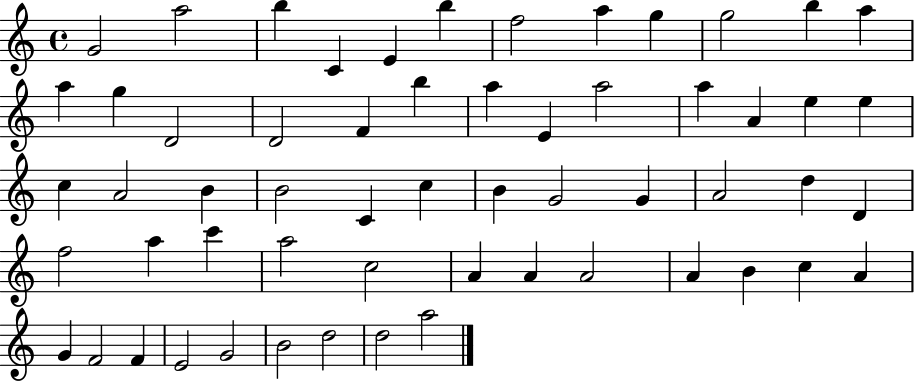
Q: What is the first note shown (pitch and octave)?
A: G4